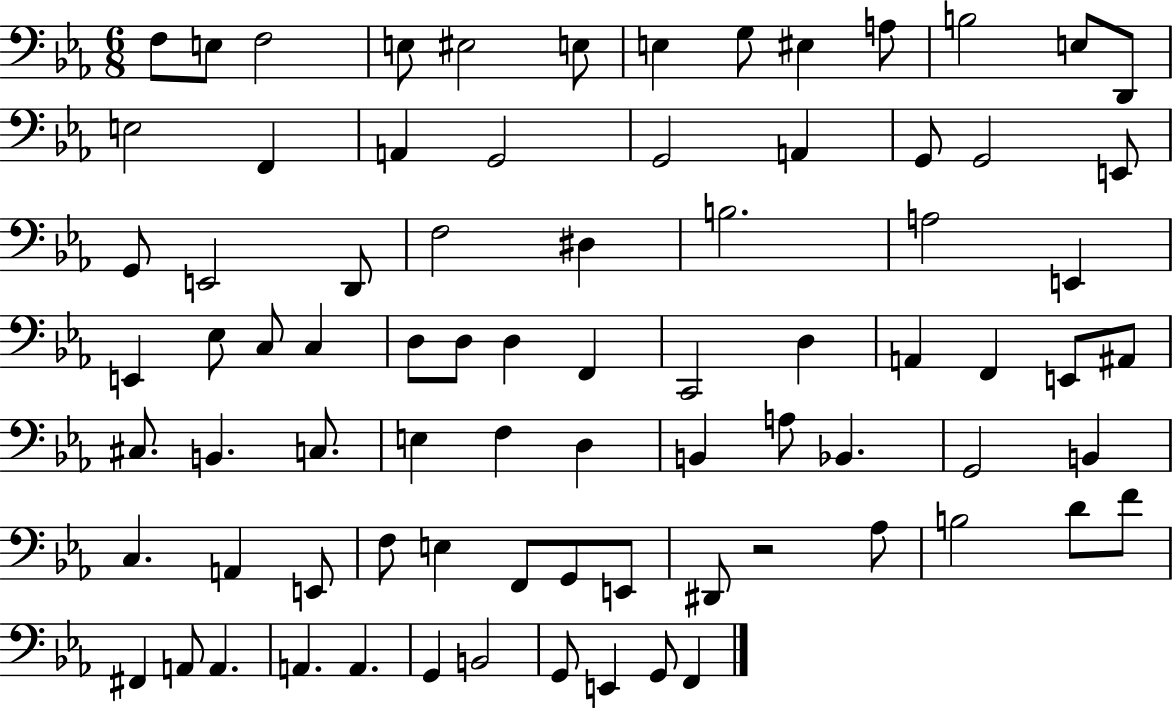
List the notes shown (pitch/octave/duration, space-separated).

F3/e E3/e F3/h E3/e E#3/h E3/e E3/q G3/e E#3/q A3/e B3/h E3/e D2/e E3/h F2/q A2/q G2/h G2/h A2/q G2/e G2/h E2/e G2/e E2/h D2/e F3/h D#3/q B3/h. A3/h E2/q E2/q Eb3/e C3/e C3/q D3/e D3/e D3/q F2/q C2/h D3/q A2/q F2/q E2/e A#2/e C#3/e. B2/q. C3/e. E3/q F3/q D3/q B2/q A3/e Bb2/q. G2/h B2/q C3/q. A2/q E2/e F3/e E3/q F2/e G2/e E2/e D#2/e R/h Ab3/e B3/h D4/e F4/e F#2/q A2/e A2/q. A2/q. A2/q. G2/q B2/h G2/e E2/q G2/e F2/q